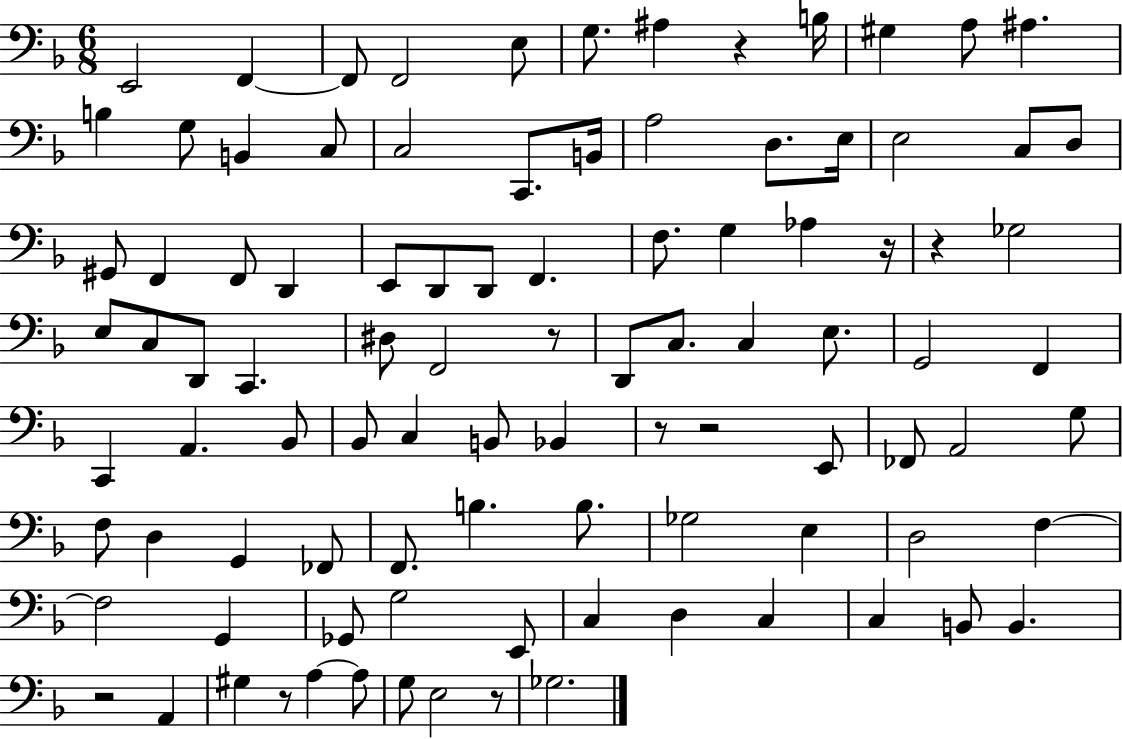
E2/h F2/q F2/e F2/h E3/e G3/e. A#3/q R/q B3/s G#3/q A3/e A#3/q. B3/q G3/e B2/q C3/e C3/h C2/e. B2/s A3/h D3/e. E3/s E3/h C3/e D3/e G#2/e F2/q F2/e D2/q E2/e D2/e D2/e F2/q. F3/e. G3/q Ab3/q R/s R/q Gb3/h E3/e C3/e D2/e C2/q. D#3/e F2/h R/e D2/e C3/e. C3/q E3/e. G2/h F2/q C2/q A2/q. Bb2/e Bb2/e C3/q B2/e Bb2/q R/e R/h E2/e Fb2/e A2/h G3/e F3/e D3/q G2/q Fb2/e F2/e. B3/q. B3/e. Gb3/h E3/q D3/h F3/q F3/h G2/q Gb2/e G3/h E2/e C3/q D3/q C3/q C3/q B2/e B2/q. R/h A2/q G#3/q R/e A3/q A3/e G3/e E3/h R/e Gb3/h.